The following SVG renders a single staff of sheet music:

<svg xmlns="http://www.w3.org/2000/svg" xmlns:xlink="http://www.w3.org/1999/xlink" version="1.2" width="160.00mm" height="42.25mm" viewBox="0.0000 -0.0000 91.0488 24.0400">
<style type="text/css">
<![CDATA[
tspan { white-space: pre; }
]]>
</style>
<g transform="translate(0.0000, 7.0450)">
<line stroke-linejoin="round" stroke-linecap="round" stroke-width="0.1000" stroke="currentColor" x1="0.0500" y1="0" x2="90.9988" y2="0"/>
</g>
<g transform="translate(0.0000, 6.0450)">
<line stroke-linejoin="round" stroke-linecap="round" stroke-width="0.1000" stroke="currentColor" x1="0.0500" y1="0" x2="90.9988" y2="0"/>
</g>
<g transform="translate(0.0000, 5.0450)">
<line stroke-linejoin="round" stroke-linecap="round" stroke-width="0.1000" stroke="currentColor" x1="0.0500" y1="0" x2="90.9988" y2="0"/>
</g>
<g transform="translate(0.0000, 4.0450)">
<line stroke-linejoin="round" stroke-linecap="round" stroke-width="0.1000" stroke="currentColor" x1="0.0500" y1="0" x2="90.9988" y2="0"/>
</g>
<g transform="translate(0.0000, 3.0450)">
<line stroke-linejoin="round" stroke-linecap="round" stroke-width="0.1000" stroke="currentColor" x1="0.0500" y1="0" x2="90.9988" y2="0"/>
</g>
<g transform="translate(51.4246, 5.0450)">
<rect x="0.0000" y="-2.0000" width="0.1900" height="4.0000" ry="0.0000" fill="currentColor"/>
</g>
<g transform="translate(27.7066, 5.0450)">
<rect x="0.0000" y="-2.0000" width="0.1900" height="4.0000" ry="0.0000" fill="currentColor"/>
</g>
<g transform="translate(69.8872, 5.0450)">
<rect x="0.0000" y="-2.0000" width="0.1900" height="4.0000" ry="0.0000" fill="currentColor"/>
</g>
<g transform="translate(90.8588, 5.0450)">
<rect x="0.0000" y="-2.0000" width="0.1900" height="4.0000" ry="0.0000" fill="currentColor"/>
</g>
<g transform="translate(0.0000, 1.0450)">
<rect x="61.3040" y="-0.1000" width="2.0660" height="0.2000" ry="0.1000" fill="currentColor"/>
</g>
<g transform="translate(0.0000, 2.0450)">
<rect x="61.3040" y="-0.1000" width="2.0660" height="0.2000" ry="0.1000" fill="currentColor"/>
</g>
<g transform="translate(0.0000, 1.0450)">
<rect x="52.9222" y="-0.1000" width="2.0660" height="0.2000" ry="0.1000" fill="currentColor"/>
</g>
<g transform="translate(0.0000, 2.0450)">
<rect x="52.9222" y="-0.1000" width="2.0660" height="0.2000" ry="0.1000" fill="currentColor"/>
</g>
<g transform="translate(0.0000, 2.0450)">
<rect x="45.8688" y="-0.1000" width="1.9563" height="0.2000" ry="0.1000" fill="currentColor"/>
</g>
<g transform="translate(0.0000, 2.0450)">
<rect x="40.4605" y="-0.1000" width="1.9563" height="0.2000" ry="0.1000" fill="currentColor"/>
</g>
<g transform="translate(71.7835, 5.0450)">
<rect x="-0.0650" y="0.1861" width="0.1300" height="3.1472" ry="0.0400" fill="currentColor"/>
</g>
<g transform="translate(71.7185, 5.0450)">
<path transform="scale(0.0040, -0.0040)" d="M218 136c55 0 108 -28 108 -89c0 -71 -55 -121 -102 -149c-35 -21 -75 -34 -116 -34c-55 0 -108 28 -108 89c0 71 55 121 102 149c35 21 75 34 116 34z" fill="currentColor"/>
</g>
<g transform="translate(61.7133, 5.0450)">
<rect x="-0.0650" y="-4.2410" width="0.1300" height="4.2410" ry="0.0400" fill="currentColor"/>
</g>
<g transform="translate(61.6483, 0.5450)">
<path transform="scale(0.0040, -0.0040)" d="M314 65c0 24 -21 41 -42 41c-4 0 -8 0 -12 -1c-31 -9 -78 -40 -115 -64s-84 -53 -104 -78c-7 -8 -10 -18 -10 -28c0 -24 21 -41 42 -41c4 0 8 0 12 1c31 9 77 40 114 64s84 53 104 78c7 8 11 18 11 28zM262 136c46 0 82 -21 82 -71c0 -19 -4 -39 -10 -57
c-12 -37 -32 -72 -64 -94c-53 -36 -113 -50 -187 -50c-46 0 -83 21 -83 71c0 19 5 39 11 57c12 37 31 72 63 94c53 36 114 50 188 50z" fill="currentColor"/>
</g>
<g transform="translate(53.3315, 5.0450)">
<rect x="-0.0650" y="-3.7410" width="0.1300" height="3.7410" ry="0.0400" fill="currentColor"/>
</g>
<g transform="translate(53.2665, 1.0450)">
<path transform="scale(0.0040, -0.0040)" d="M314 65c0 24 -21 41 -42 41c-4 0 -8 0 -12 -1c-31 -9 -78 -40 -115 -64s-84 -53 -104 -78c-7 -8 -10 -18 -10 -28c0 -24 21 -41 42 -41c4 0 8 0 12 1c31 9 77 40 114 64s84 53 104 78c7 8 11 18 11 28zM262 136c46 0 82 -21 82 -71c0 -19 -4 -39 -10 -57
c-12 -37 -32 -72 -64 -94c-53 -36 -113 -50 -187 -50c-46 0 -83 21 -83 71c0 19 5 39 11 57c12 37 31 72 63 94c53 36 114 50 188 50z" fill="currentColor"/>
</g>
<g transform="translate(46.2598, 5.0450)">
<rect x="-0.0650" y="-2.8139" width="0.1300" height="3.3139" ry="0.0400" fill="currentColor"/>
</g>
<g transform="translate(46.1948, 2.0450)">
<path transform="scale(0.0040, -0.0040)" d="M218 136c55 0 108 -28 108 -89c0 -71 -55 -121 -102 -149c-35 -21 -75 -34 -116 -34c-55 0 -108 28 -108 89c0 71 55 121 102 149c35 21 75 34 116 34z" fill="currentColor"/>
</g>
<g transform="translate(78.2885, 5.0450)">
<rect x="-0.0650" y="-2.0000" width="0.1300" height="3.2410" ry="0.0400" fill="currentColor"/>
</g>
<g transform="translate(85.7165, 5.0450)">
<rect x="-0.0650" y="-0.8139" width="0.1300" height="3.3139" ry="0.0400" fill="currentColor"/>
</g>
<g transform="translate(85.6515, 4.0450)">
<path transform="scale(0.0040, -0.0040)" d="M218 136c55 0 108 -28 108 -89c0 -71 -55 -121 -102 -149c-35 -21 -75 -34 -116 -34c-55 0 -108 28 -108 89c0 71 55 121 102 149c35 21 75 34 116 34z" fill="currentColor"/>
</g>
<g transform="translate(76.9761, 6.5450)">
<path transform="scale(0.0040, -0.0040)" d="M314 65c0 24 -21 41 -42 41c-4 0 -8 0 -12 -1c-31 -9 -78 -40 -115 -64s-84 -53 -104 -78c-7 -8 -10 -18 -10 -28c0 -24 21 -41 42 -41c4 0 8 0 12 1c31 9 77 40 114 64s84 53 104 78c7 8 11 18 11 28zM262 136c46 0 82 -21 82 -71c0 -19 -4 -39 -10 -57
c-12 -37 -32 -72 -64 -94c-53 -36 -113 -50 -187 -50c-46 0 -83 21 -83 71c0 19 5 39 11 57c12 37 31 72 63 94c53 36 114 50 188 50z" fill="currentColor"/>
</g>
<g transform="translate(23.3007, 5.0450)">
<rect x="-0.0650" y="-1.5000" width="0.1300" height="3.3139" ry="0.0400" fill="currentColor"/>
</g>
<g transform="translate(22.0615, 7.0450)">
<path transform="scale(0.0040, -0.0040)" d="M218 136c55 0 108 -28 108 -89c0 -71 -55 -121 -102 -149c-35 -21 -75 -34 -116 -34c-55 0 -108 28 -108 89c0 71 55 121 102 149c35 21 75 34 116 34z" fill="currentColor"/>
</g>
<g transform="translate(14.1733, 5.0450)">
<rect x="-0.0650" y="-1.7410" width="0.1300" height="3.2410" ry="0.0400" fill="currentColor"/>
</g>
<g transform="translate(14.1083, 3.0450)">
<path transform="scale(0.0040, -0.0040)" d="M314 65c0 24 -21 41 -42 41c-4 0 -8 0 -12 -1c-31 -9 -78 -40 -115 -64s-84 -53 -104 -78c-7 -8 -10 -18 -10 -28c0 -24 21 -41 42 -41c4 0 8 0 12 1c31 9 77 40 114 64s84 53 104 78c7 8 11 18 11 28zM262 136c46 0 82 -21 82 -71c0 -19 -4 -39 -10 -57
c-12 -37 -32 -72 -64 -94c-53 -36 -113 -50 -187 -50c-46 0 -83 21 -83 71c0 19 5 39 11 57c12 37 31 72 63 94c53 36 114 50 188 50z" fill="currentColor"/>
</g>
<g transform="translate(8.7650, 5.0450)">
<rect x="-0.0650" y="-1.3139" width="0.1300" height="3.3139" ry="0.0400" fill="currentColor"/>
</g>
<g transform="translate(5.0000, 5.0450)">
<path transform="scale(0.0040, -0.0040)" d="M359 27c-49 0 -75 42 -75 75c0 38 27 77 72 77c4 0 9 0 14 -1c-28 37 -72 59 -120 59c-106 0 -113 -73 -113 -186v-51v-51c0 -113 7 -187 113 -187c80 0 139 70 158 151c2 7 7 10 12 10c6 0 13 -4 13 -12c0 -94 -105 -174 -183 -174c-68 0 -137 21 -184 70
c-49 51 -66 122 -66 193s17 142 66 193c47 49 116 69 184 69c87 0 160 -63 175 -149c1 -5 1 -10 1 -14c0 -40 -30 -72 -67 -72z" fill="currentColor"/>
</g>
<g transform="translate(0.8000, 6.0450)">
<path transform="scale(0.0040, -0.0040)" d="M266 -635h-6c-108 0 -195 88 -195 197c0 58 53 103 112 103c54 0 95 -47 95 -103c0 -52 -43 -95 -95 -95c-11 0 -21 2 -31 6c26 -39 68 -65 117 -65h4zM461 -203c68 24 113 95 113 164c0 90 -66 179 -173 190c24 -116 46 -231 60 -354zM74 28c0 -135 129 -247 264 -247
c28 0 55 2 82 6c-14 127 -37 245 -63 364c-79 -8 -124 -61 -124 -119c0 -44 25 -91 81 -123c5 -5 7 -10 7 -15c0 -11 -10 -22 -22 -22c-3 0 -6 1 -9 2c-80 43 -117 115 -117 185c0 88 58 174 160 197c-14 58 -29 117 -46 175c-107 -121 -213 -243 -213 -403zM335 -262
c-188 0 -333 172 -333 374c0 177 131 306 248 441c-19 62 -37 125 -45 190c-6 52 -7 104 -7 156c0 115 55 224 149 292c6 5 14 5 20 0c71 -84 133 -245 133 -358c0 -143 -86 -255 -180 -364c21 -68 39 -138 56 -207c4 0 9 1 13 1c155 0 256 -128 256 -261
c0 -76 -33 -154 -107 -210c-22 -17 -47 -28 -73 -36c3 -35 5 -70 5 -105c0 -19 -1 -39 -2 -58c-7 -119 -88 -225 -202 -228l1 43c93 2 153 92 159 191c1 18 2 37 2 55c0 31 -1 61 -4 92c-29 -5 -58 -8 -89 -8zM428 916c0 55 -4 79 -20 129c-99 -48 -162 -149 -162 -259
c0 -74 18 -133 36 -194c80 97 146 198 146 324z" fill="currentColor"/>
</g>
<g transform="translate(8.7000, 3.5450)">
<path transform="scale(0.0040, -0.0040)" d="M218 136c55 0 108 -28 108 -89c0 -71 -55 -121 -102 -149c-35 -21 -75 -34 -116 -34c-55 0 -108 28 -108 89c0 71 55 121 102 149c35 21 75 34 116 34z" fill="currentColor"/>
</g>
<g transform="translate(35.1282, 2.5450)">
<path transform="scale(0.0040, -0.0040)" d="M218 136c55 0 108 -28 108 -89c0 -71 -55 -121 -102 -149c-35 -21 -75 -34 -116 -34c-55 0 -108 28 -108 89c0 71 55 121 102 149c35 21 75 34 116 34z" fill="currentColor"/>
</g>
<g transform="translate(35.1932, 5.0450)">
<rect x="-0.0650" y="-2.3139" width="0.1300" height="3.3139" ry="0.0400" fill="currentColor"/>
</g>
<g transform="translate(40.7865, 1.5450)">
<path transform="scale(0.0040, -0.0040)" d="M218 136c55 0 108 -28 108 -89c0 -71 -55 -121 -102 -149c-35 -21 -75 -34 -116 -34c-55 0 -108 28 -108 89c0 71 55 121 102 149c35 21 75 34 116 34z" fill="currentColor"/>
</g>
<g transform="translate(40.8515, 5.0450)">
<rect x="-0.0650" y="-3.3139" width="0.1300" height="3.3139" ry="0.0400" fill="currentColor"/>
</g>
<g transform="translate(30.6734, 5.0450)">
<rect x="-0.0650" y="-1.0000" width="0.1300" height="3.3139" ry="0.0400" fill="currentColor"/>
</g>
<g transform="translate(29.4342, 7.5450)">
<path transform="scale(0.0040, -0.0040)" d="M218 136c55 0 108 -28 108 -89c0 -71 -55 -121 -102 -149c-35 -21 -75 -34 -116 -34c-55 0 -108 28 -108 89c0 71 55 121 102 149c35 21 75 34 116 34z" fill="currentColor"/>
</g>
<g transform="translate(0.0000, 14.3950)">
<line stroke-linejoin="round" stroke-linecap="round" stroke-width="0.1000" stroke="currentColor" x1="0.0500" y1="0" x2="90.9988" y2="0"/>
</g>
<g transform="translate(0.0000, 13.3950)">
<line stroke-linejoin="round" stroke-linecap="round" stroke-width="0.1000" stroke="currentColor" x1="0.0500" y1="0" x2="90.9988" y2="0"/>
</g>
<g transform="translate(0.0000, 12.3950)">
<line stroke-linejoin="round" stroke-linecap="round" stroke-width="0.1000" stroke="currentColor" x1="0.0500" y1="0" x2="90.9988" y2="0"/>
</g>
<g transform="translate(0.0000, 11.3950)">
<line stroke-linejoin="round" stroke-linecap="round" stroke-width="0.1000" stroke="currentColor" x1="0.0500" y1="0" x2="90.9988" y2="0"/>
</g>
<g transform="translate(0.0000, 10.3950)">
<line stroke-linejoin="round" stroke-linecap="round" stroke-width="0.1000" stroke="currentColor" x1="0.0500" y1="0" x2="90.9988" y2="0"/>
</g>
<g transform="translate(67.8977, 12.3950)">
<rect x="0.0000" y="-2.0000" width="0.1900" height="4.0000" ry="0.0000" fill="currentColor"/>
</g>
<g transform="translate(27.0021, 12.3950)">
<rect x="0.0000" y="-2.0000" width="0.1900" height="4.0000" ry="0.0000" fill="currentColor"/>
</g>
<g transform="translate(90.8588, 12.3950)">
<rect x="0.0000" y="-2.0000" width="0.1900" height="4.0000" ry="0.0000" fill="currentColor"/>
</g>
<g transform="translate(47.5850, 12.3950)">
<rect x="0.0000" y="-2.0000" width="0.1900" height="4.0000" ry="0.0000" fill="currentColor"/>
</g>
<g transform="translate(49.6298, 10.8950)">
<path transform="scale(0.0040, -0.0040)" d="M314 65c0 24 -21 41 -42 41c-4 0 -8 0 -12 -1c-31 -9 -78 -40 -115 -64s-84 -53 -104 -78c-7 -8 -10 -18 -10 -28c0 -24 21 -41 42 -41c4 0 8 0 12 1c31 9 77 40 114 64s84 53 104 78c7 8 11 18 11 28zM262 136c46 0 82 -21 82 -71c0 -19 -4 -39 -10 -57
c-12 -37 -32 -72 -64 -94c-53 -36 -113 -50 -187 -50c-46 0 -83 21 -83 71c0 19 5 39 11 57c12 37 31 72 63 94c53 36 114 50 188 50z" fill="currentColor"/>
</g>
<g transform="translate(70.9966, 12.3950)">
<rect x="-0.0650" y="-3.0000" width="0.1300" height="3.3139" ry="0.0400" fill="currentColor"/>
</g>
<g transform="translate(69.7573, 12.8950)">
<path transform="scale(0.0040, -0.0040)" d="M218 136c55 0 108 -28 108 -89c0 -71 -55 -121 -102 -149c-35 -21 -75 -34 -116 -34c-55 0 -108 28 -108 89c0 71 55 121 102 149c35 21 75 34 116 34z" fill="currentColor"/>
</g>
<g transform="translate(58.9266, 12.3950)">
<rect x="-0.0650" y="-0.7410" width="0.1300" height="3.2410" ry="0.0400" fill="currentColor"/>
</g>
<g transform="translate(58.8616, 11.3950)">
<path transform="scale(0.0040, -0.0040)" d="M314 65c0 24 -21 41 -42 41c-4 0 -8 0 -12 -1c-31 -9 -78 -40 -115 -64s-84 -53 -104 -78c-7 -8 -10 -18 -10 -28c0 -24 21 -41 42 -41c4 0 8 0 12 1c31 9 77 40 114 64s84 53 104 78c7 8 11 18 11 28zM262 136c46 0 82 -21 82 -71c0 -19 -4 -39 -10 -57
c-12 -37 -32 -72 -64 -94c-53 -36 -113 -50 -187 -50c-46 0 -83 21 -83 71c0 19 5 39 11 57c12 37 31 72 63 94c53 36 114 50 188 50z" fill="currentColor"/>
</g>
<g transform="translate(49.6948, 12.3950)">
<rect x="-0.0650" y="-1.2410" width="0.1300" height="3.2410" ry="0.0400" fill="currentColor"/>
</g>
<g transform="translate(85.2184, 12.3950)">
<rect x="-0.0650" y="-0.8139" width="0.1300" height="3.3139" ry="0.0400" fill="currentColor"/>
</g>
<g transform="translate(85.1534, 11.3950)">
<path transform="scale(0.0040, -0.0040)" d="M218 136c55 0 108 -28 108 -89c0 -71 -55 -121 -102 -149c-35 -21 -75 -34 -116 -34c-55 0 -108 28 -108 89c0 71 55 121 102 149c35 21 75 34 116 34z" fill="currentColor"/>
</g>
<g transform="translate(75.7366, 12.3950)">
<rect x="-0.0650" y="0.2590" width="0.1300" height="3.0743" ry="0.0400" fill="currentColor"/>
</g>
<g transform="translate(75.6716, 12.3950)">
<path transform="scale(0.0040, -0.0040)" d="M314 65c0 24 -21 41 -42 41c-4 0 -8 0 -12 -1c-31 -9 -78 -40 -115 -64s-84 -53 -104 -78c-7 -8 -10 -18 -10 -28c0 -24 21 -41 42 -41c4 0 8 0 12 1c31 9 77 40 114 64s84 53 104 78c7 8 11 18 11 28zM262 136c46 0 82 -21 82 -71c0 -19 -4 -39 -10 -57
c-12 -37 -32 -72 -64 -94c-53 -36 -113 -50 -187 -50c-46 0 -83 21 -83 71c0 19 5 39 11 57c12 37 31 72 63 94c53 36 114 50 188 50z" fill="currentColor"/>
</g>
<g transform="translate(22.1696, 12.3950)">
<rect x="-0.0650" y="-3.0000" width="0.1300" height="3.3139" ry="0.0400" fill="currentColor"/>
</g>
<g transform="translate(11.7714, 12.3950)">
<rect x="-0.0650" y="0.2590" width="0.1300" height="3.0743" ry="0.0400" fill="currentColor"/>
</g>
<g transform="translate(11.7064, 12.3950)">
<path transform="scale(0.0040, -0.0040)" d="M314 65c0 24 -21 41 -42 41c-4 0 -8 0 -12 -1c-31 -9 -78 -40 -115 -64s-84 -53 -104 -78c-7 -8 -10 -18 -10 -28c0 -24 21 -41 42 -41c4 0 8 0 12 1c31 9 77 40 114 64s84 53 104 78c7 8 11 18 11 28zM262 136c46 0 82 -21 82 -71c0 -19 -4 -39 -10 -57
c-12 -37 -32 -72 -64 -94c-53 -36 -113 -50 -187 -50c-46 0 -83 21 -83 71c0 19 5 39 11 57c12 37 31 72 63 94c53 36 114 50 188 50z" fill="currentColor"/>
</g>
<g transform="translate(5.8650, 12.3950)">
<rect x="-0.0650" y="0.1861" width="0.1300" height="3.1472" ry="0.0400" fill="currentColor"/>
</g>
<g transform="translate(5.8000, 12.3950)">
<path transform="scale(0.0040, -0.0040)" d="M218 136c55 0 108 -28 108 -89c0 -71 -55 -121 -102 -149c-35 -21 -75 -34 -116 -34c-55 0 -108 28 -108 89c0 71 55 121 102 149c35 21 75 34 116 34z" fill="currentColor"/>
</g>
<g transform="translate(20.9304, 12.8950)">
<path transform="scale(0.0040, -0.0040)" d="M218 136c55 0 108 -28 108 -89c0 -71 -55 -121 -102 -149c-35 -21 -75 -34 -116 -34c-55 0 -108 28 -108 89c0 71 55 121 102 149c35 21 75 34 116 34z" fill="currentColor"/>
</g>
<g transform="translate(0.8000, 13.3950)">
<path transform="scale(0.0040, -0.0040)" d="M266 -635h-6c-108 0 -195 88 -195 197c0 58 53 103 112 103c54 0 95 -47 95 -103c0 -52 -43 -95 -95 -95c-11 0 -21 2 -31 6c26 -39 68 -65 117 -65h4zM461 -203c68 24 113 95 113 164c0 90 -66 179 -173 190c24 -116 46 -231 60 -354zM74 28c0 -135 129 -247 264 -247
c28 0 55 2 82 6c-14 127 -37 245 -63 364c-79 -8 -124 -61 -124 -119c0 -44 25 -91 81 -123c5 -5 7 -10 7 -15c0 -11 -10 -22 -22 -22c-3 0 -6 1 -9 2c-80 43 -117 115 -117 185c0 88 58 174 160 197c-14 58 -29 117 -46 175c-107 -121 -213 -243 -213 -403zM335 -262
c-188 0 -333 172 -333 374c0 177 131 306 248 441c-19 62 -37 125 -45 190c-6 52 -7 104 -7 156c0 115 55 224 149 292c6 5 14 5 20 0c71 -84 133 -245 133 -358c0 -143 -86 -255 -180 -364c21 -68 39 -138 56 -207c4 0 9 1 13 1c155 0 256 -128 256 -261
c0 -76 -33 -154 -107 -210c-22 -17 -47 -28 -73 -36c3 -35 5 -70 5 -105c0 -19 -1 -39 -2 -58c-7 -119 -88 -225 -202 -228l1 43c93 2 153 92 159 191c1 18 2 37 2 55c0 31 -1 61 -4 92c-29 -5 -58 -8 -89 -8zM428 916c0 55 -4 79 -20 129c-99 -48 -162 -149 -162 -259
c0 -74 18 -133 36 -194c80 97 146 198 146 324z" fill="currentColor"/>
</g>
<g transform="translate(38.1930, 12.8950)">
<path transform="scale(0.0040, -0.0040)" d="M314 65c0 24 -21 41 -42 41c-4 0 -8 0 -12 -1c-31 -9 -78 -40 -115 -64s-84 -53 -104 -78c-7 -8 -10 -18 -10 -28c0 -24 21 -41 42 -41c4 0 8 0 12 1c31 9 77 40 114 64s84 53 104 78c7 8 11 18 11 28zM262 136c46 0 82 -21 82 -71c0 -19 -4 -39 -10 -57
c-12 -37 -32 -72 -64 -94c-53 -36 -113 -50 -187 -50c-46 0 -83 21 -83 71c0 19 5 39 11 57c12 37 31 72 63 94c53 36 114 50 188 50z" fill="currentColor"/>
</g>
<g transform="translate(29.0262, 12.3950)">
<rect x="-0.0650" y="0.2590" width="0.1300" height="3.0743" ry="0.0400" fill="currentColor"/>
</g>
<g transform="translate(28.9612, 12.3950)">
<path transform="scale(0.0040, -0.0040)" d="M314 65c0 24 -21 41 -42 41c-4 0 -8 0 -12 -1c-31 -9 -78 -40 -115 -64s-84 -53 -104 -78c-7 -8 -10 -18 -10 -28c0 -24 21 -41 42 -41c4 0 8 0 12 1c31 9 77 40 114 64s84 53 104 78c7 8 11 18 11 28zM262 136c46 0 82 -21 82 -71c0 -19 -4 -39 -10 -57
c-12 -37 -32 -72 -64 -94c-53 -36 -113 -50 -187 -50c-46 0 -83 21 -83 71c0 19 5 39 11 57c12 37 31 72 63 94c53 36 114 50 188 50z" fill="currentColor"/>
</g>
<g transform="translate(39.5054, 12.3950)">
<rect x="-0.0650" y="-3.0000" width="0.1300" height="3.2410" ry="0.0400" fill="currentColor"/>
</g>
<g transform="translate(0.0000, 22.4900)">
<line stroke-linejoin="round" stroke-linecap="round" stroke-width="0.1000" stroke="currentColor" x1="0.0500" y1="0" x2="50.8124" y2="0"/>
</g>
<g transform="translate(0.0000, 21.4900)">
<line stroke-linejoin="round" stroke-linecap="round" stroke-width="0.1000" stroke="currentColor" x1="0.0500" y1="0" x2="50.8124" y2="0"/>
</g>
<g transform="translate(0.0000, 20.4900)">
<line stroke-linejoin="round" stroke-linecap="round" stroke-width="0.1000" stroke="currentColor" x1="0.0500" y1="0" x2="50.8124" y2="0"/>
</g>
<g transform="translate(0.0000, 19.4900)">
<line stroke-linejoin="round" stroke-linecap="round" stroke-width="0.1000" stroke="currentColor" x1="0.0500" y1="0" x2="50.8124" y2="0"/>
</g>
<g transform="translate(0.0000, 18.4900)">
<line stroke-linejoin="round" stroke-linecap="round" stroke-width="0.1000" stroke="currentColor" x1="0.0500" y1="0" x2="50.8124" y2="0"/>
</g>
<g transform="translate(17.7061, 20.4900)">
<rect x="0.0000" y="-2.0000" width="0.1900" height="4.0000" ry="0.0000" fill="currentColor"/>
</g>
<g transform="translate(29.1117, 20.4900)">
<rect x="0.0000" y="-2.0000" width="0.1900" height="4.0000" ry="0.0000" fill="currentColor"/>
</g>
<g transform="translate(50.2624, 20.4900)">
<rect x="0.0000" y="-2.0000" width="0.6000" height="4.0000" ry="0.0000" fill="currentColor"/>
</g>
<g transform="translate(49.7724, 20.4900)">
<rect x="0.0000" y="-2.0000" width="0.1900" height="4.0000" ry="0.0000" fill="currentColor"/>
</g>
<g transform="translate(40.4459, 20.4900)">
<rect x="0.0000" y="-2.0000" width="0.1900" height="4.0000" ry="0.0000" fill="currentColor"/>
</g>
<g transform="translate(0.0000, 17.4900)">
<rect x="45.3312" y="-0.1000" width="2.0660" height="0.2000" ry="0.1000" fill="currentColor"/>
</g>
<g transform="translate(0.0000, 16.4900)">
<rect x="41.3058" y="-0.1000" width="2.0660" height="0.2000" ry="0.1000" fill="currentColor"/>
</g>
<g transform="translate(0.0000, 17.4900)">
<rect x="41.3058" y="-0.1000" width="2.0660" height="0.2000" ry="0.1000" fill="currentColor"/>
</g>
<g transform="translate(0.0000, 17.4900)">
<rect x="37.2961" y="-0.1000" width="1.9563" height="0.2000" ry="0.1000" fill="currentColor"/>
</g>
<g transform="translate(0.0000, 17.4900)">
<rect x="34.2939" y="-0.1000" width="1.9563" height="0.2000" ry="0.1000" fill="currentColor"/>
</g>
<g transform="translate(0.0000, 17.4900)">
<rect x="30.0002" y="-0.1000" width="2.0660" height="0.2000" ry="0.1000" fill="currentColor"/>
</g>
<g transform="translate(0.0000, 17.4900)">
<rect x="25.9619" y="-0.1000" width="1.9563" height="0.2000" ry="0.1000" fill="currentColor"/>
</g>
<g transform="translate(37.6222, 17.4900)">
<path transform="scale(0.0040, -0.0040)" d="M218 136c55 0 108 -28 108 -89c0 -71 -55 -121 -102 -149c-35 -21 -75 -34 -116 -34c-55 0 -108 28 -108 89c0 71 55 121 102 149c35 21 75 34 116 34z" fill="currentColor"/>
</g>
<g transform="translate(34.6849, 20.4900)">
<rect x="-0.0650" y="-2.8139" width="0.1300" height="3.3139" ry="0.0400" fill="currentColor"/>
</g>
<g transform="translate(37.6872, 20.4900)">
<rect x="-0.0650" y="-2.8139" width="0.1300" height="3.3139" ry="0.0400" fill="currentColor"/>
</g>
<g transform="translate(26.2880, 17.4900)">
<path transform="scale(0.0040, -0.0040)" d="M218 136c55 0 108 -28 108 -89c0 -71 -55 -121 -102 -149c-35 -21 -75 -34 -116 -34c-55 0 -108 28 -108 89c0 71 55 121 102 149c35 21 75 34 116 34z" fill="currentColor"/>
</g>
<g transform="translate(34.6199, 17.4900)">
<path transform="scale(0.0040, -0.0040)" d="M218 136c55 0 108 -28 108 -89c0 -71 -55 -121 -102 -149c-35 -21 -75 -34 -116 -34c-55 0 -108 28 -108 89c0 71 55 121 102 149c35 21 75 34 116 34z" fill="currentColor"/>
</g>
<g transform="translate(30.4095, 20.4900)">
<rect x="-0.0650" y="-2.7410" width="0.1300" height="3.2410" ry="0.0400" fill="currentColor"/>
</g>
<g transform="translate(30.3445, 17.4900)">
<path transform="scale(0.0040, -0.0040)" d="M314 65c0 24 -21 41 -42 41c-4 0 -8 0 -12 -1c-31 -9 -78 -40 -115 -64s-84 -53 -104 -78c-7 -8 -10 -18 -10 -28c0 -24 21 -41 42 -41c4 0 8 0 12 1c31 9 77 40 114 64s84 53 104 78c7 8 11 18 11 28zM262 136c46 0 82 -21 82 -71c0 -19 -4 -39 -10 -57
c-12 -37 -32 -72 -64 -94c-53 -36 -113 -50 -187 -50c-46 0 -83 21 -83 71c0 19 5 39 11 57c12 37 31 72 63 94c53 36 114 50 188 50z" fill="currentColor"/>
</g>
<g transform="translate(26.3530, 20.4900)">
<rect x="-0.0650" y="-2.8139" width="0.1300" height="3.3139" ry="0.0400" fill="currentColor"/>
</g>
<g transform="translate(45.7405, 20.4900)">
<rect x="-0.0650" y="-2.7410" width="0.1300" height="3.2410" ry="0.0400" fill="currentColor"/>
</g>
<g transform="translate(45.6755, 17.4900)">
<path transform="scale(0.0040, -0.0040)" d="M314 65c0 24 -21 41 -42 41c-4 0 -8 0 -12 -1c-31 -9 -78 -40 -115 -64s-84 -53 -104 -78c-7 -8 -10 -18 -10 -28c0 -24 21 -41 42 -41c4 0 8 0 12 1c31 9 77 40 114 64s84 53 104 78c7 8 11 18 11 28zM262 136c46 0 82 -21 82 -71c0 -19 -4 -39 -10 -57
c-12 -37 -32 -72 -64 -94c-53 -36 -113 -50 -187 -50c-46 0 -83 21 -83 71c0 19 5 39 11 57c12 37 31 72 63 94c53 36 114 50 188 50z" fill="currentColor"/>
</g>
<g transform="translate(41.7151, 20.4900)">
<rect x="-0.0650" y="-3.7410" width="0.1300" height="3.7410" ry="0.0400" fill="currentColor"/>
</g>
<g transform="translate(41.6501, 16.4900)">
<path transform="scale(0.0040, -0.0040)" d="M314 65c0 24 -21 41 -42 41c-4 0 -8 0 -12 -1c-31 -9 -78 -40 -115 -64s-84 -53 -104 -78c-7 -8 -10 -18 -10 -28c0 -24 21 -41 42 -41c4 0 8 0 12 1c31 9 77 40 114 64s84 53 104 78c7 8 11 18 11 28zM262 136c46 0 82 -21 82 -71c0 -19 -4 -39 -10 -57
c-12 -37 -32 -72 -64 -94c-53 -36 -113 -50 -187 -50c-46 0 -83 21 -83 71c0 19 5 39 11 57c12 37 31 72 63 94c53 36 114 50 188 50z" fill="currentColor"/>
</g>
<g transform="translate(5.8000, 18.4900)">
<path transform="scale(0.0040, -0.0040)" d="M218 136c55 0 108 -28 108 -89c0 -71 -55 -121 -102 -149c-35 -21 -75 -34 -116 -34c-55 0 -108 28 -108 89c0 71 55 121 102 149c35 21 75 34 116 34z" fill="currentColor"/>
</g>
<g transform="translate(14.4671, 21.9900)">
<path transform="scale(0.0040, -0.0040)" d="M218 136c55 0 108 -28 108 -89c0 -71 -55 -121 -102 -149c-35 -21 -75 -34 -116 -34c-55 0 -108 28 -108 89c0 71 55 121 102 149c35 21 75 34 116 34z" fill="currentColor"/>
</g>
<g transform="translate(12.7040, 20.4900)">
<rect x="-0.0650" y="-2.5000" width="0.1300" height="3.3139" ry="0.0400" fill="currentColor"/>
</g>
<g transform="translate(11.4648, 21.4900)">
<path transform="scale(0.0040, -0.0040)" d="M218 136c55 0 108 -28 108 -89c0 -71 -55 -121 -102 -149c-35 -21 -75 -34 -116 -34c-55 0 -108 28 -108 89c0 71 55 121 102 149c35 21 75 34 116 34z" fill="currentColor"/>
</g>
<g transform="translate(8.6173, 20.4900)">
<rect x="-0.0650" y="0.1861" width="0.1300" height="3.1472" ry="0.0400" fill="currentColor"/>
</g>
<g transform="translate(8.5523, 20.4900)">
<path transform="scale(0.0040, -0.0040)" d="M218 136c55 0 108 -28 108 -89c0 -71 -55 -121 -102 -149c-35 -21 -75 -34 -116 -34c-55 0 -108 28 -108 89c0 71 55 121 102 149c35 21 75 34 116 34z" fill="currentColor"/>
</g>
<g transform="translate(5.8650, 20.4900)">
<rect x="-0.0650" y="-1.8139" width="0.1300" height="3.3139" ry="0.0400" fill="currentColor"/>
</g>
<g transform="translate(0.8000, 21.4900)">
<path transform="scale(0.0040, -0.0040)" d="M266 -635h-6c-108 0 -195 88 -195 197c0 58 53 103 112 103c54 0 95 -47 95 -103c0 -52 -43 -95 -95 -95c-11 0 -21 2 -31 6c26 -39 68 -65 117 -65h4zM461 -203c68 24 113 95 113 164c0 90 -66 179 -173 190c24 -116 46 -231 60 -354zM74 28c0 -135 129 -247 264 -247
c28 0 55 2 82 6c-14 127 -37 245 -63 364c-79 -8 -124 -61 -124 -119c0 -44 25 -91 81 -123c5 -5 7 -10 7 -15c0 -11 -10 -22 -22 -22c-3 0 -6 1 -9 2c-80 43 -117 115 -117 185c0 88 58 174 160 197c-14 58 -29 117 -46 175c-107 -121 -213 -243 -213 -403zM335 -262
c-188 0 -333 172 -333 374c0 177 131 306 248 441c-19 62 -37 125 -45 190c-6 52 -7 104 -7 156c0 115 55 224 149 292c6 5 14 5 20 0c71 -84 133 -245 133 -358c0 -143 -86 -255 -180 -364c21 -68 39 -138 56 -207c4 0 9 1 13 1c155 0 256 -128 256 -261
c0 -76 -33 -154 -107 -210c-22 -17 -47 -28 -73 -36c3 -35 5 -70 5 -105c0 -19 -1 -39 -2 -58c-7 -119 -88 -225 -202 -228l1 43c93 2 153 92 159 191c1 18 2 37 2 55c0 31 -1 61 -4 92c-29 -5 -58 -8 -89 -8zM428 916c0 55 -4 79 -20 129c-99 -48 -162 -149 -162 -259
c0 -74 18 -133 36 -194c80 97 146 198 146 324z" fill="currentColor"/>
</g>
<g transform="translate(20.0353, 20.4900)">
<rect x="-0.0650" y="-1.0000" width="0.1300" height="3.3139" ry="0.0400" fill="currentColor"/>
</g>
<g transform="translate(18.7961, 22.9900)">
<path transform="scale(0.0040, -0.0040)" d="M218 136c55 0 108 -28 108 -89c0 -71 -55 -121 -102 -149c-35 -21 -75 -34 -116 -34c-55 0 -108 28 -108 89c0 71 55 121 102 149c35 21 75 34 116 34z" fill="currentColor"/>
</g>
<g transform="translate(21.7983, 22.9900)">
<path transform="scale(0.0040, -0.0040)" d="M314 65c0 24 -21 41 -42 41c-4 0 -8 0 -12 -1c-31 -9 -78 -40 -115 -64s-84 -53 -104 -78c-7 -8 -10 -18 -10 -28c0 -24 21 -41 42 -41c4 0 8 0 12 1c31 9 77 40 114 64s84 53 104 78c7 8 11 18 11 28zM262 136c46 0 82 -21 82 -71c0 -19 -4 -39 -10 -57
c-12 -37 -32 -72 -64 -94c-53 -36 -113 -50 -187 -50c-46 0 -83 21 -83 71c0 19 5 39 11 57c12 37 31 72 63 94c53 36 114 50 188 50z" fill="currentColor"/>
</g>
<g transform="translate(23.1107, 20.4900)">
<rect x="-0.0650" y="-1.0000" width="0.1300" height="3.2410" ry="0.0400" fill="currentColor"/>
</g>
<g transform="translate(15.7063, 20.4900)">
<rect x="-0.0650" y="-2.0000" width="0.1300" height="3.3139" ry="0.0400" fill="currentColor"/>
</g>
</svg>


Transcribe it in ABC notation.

X:1
T:
M:C
L:1/8
K:C
e2 f4 E2 | D2 g2 b2 a2 | c'4 d'4 | B2 F4 d2 |
B2 B4 A2 | B4 A4 | e4 d4 | A2 B4 d2 |
f2 B2 G2 F2 | D2 D4 a2 | a4 a2 a2 | c'4 a4 |]